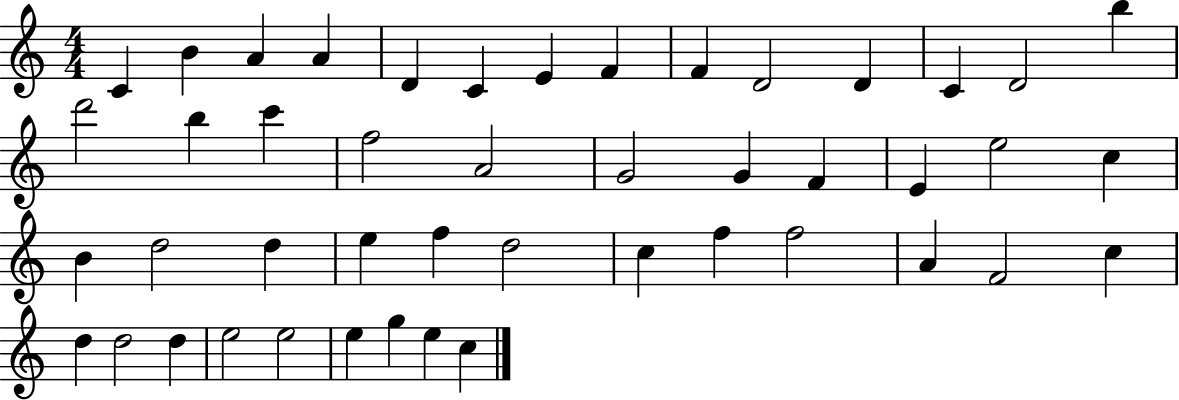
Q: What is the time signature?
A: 4/4